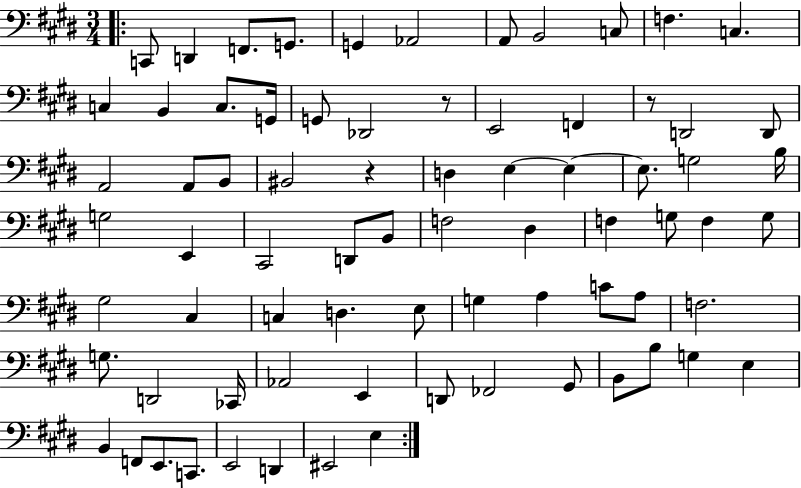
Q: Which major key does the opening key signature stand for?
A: E major